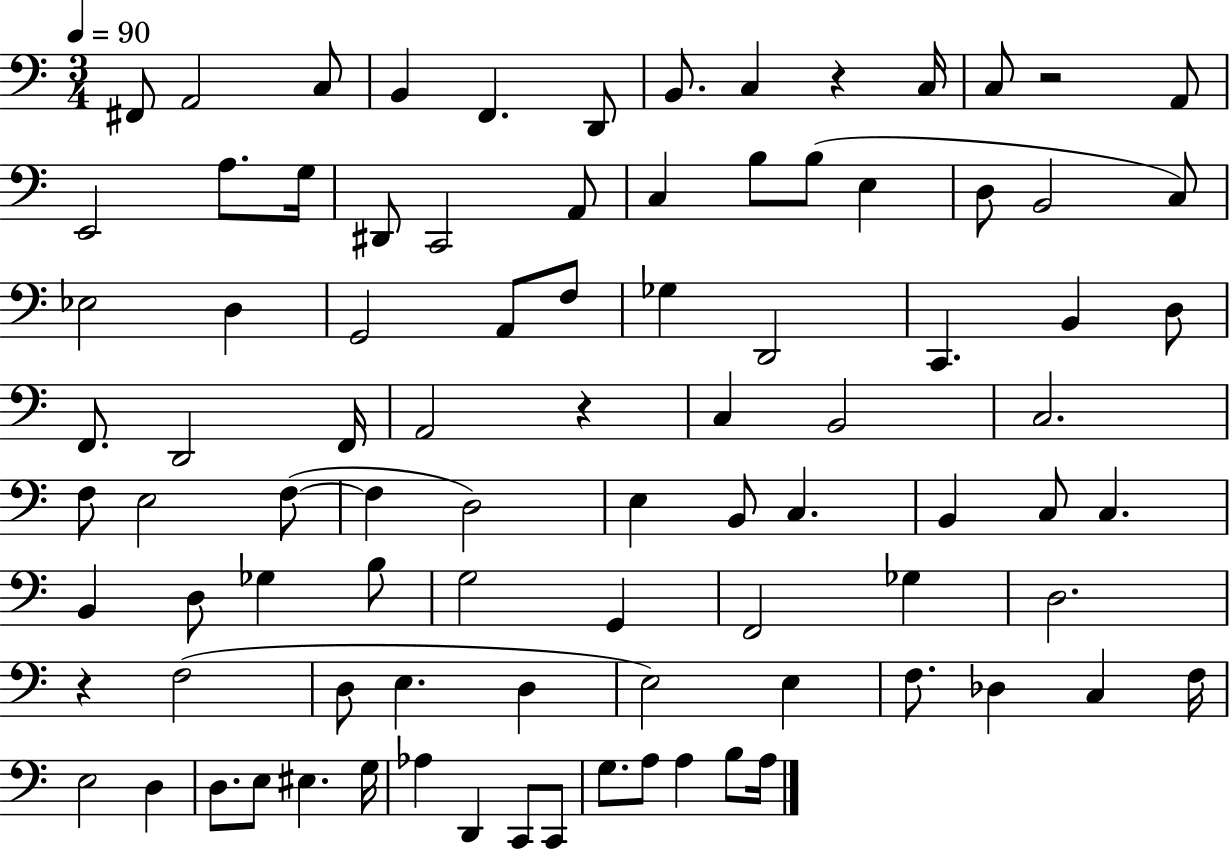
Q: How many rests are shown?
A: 4